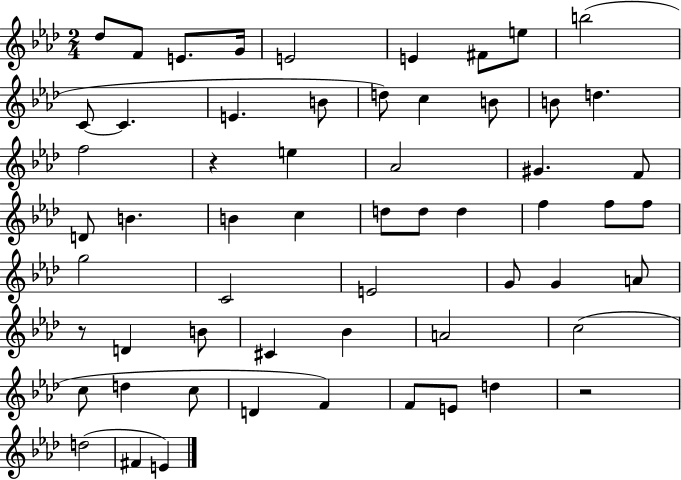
{
  \clef treble
  \numericTimeSignature
  \time 2/4
  \key aes \major
  des''8 f'8 e'8. g'16 | e'2 | e'4 fis'8 e''8 | b''2( | \break c'8~ c'4. | e'4. b'8 | d''8) c''4 b'8 | b'8 d''4. | \break f''2 | r4 e''4 | aes'2 | gis'4. f'8 | \break d'8 b'4. | b'4 c''4 | d''8 d''8 d''4 | f''4 f''8 f''8 | \break g''2 | c'2 | e'2 | g'8 g'4 a'8 | \break r8 d'4 b'8 | cis'4 bes'4 | a'2 | c''2( | \break c''8 d''4 c''8 | d'4 f'4) | f'8 e'8 d''4 | r2 | \break d''2( | fis'4 e'4) | \bar "|."
}